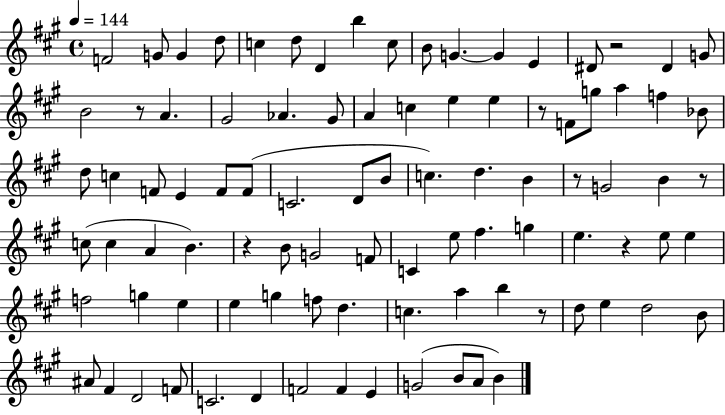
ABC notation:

X:1
T:
M:C
L:1/8
Q:1/4=144
K:A
=F4 =G =G2 d | =c2 d D2 b2 =c | B =G3- =G2 E2 | ^D z4 ^D2 =G |
B4 z A3 | G4 _A3 G | A2 =c2 e2 e2 | z =F =g a2 =f2 _B |
d =c2 =F E2 =F (=F | =C6 D B | =c3) d3 B2 | z =G4 B2 z |
(=c =c2 A2 B3) | z2 B =G4 =F | =C2 e f3 =g2 | e3 z2 e e2 |
=f4 =g2 e2 | e2 =g2 =f d3 | =c3 a2 b2 z | d e2 d4 B |
^A F2 D4 =F | =C6 D2 | =F4 =F2 E2 | (=G4 B A B2) |]